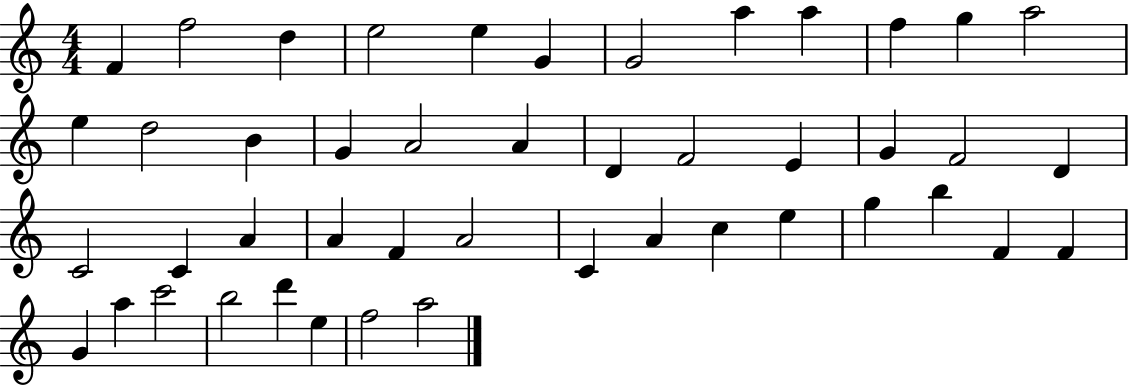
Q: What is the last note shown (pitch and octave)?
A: A5